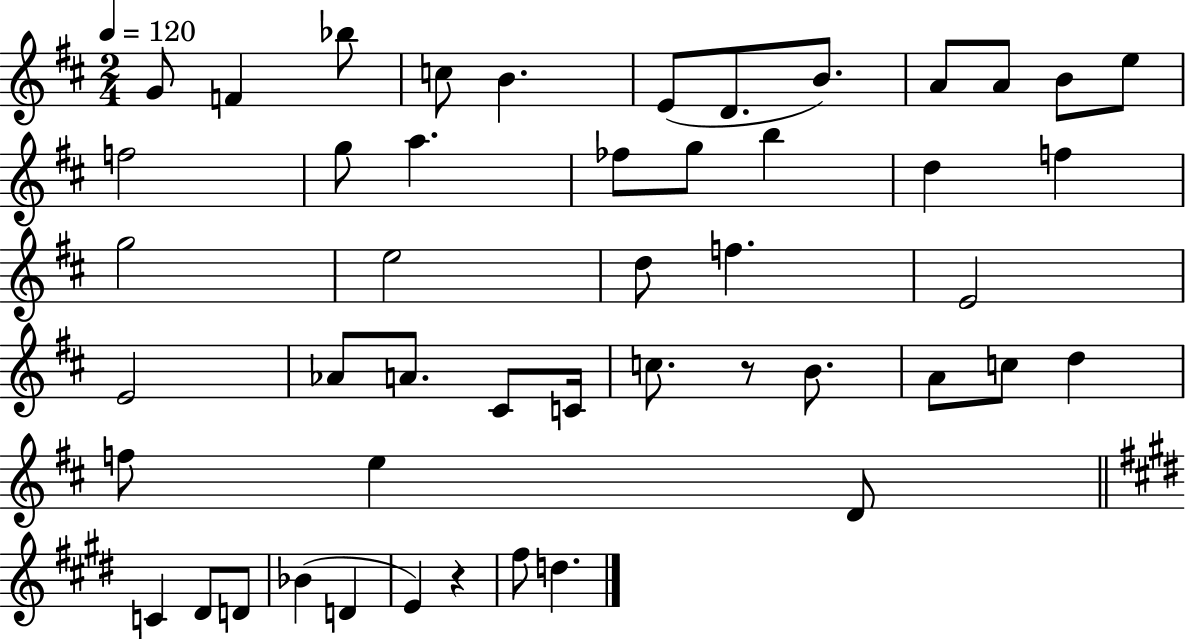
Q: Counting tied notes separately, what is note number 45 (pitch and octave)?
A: F#5